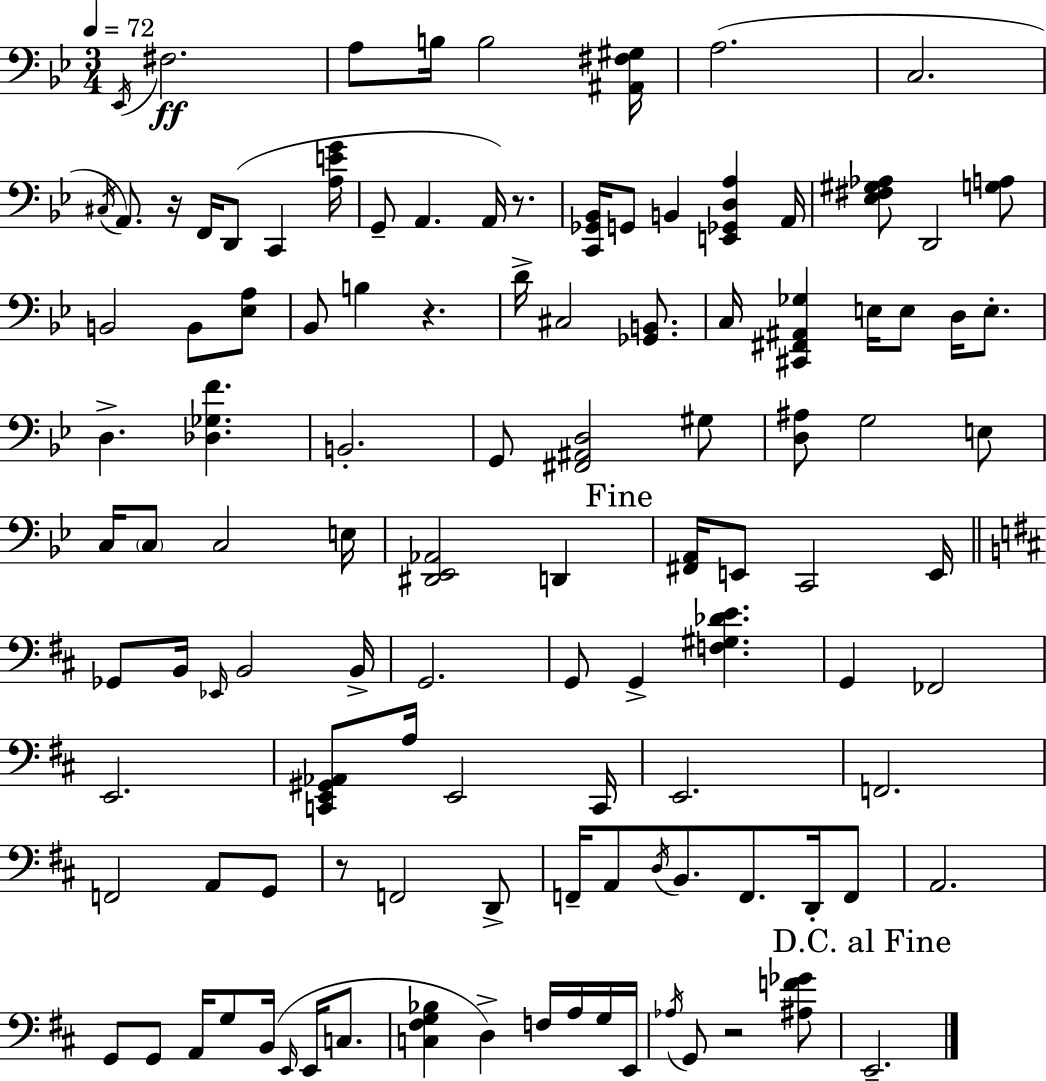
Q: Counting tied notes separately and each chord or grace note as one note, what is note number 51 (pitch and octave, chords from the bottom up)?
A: C3